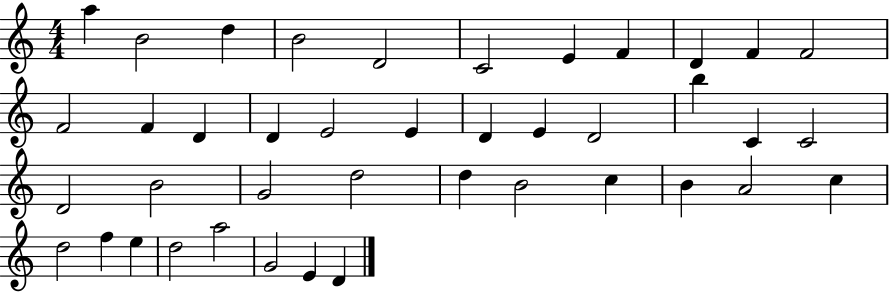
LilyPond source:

{
  \clef treble
  \numericTimeSignature
  \time 4/4
  \key c \major
  a''4 b'2 d''4 | b'2 d'2 | c'2 e'4 f'4 | d'4 f'4 f'2 | \break f'2 f'4 d'4 | d'4 e'2 e'4 | d'4 e'4 d'2 | b''4 c'4 c'2 | \break d'2 b'2 | g'2 d''2 | d''4 b'2 c''4 | b'4 a'2 c''4 | \break d''2 f''4 e''4 | d''2 a''2 | g'2 e'4 d'4 | \bar "|."
}